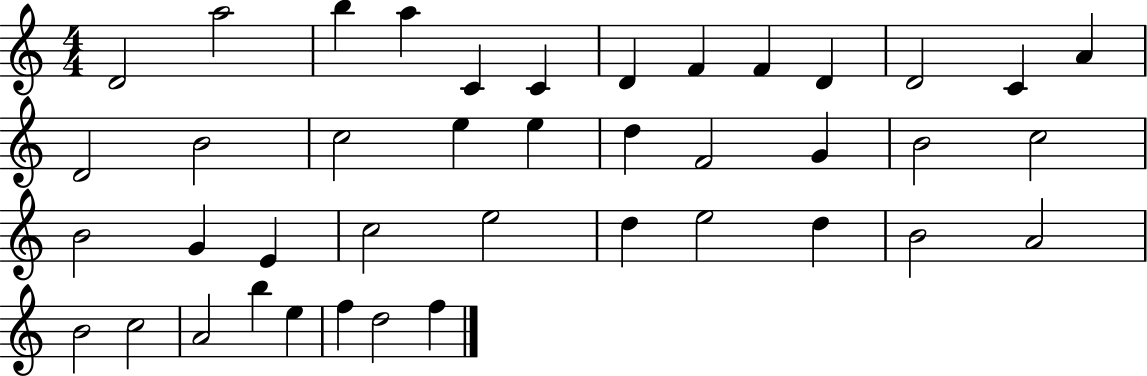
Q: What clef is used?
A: treble